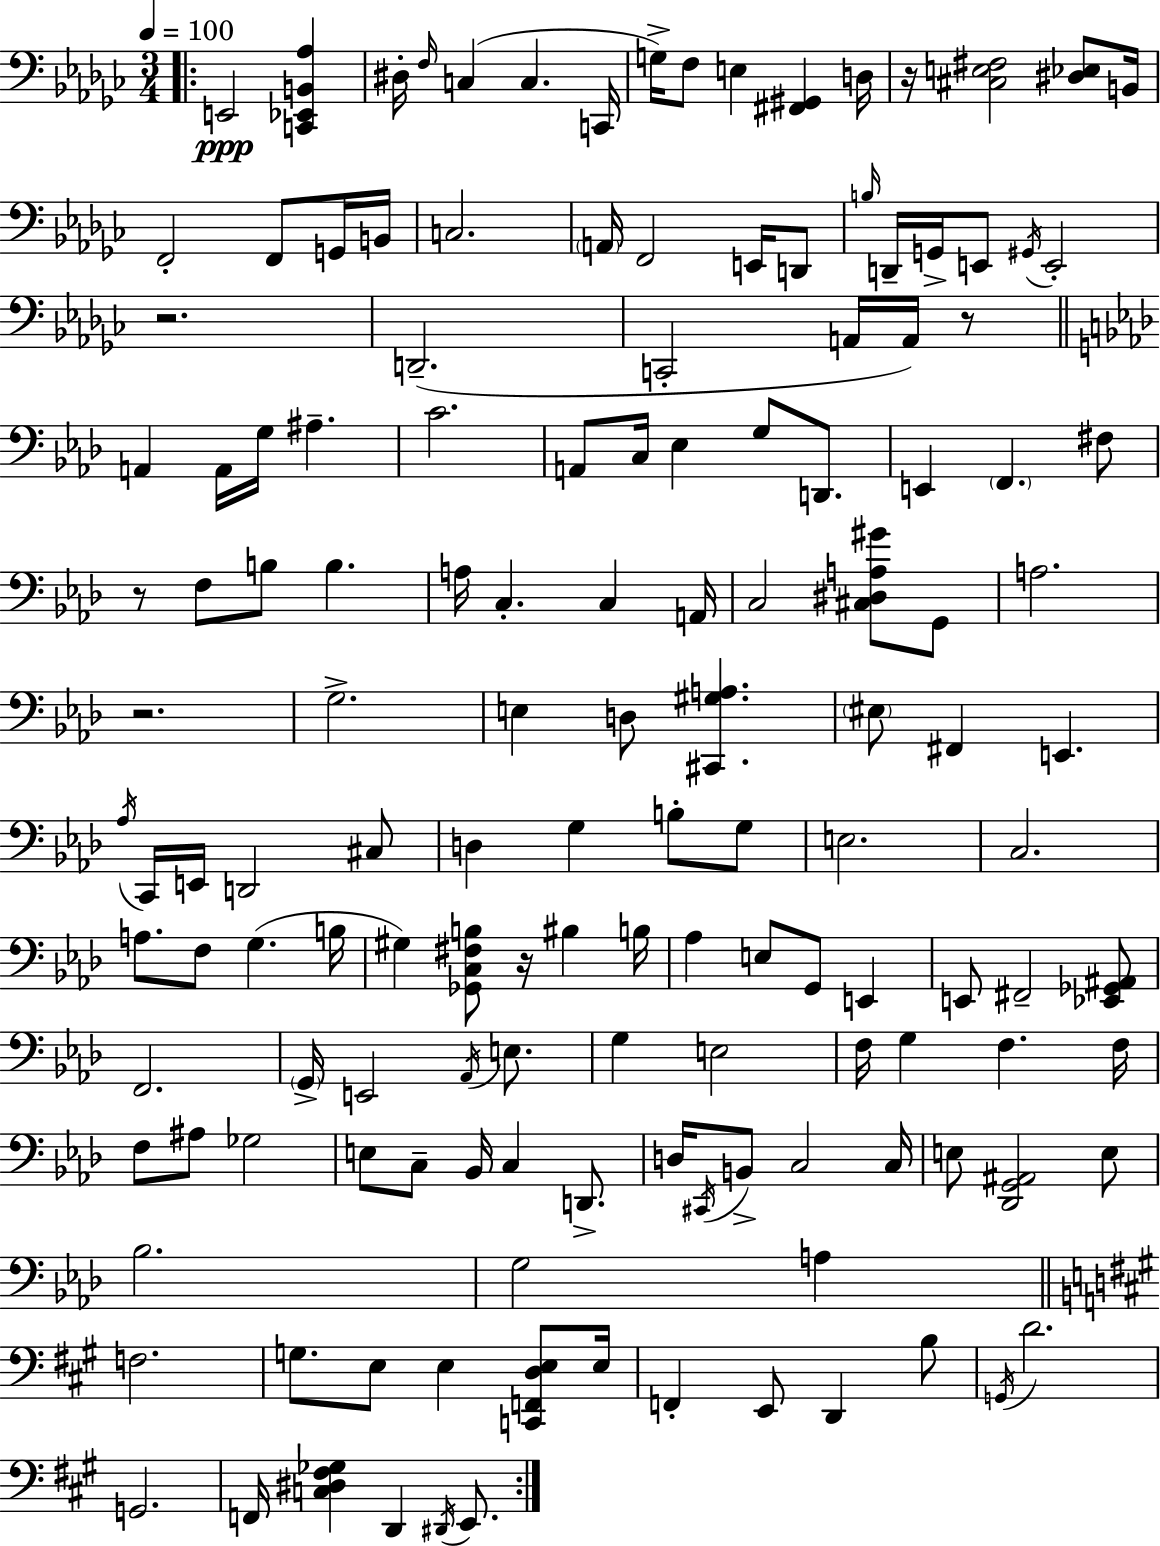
X:1
T:
M:3/4
L:1/8
Q:1/4=100
K:Ebm clef=bass
|: !ppp!=E,,4 [=C,,_E,,=B,,A,]2 | .^D,/2 {F,/2} (=C,2 =C,3 =C,,/2 | !accent!=G,/2) F, =E,2 [^F,,^G,,]2 =D,/2 | z/2 [^C,=E,^F,]4 [^D,_E,] =B,,/2 |
.F,,4 F,, =G,,/2 =B,,/2 | =C,6 | =A,,/2 F,,4 =E,,/2 =D,, | {=B,/2} !tenuto!=D,,/2 !accent!=G,,/2 =E,, {/^G,,/2} .=E,,4 |
z6 | (!tenuto!=D,,6 | .=C,,4 =A,,/2 =A,,/2) z ||
K:Fm clef=bass
=A,,2 =A,,/2 G,/2 !tenuto!^A,3 | C6 | =A,, C,/2 E,2 G, =D,,3/2 | =E,,2 F,,3 ^F, |
z F, =B, =B,3 | =A,/2 .C,3 C,2 =A,,/2 | C,4 [^C,^D,=A,^G] =G,, | =A,6 |
z6 | !accent!G,6 | =E,2 =D, [^C,,^G,=A,]3 | ^E, ^F,,2 =E,,3 |
{/A,/2} C,,/2 =E,,/2 =D,,4 ^C, | =D,2 G,2 .=B, G, | =E,6 | C,6 |
=A,3/2 F, (G,3 =B,/2 | ^G,2) [_G,,C,^F,=B,] z/2 ^B,2 =B,/2 | A,2 =E, G,, =E,,2 | =E,, !tenuto!^F,,4 [_E,,_G,,^A,,] |
F,,6 | !accent!G,,/2 =E,,4 {/A,,/2} =E,3/2 | G,2 =E,4 | F,/2 G,2 F,3 F,/2 |
F, ^A, _G,4 | =E, !tenuto!C, B,,/2 C,2 !accent!=D,,3/2 | =D,/2 {/^C,,/2} !accent!=B,, =C,4 =C,/2 | =E, [D,,G,,^A,,]4 =E, |
B,6 | G,4 =A,2 ||
K:A clef=bass
=F,6 | =G,3/2 E, E,2 [=C,,=F,,D,E,] E,/2 | .=F,,2 E,, D,,2 B, | {/=G,,/2} D6 |
=G,,6 | =F,,/2 [=C,^D,^F,_G,]2 =D,,2 {/^D,,/2} E,,3/2 :|